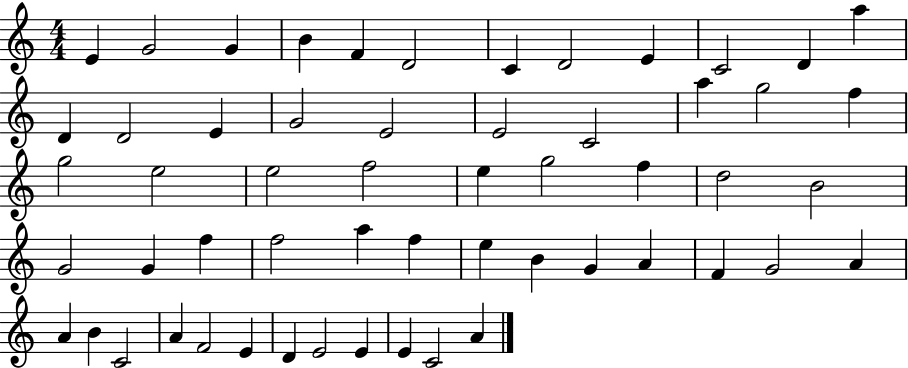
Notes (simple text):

E4/q G4/h G4/q B4/q F4/q D4/h C4/q D4/h E4/q C4/h D4/q A5/q D4/q D4/h E4/q G4/h E4/h E4/h C4/h A5/q G5/h F5/q G5/h E5/h E5/h F5/h E5/q G5/h F5/q D5/h B4/h G4/h G4/q F5/q F5/h A5/q F5/q E5/q B4/q G4/q A4/q F4/q G4/h A4/q A4/q B4/q C4/h A4/q F4/h E4/q D4/q E4/h E4/q E4/q C4/h A4/q